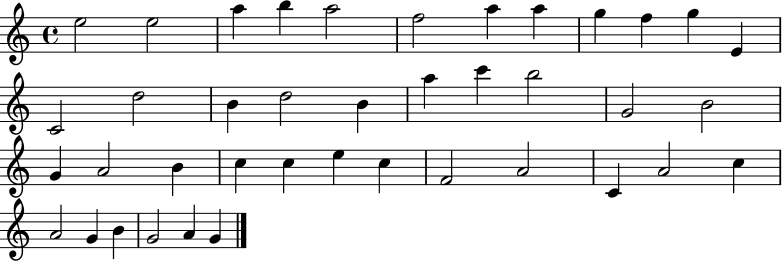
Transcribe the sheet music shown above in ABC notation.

X:1
T:
M:C
L:1/8
K:C
e4 e4 | a2 b2 a4 | f4 a2 a2 | g2 f2 g2 E2 |
C4 d4 | B2 d4 B2 | a2 c'2 b4 | G4 B4 |
G2 A4 B2 | c2 c2 e2 c2 | F4 A4 | C2 A4 c2 |
A4 G2 B2 | G4 A2 G2 |]